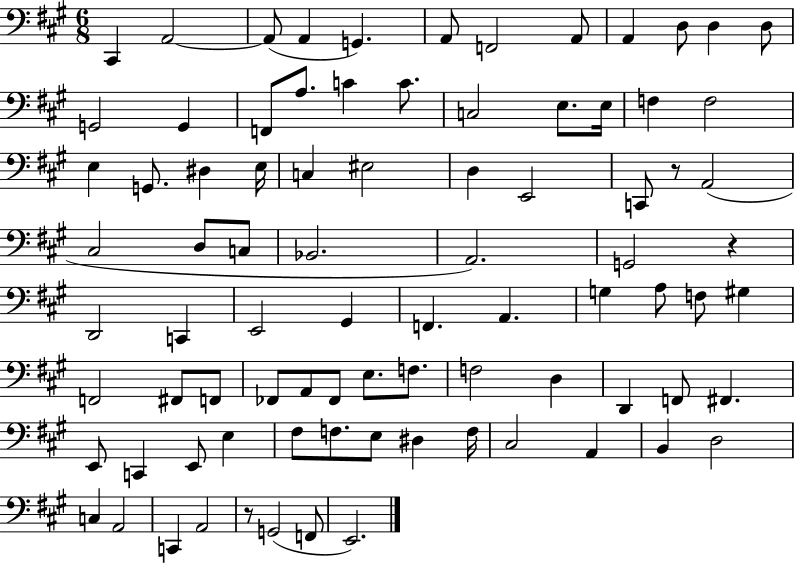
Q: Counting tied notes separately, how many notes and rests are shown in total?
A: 85